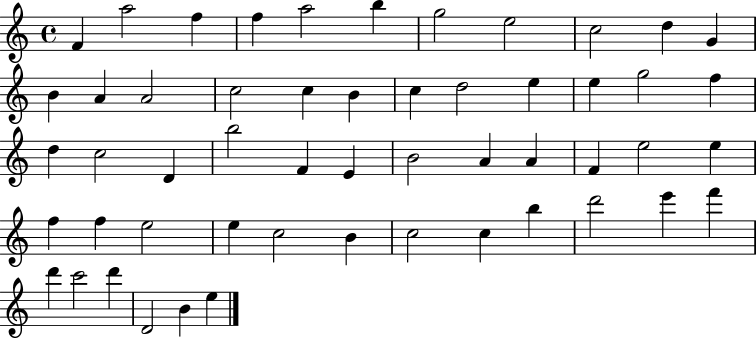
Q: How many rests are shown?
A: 0